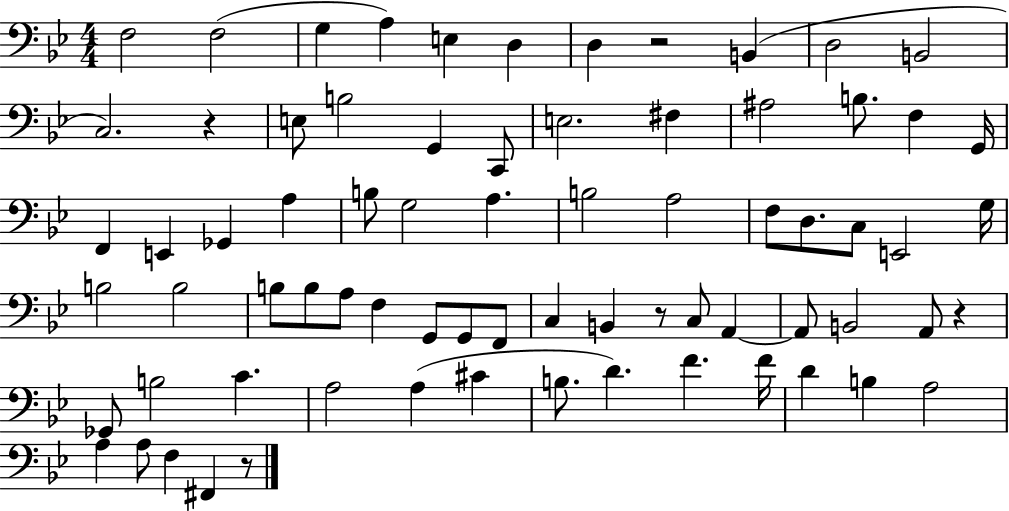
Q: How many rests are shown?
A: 5